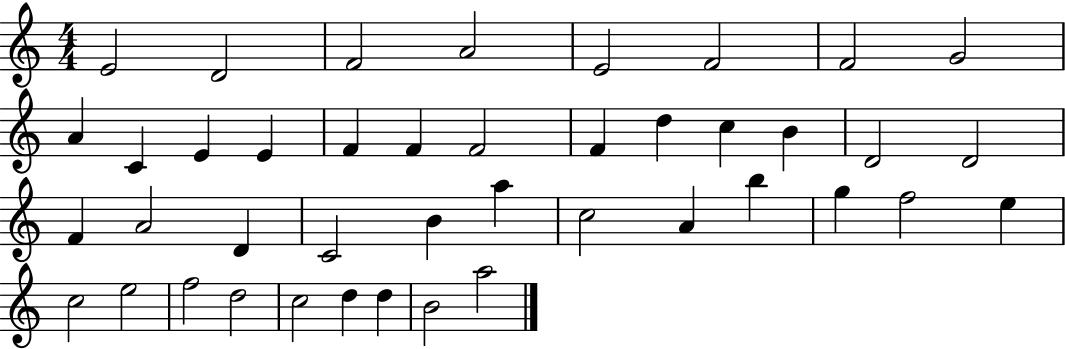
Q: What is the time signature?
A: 4/4